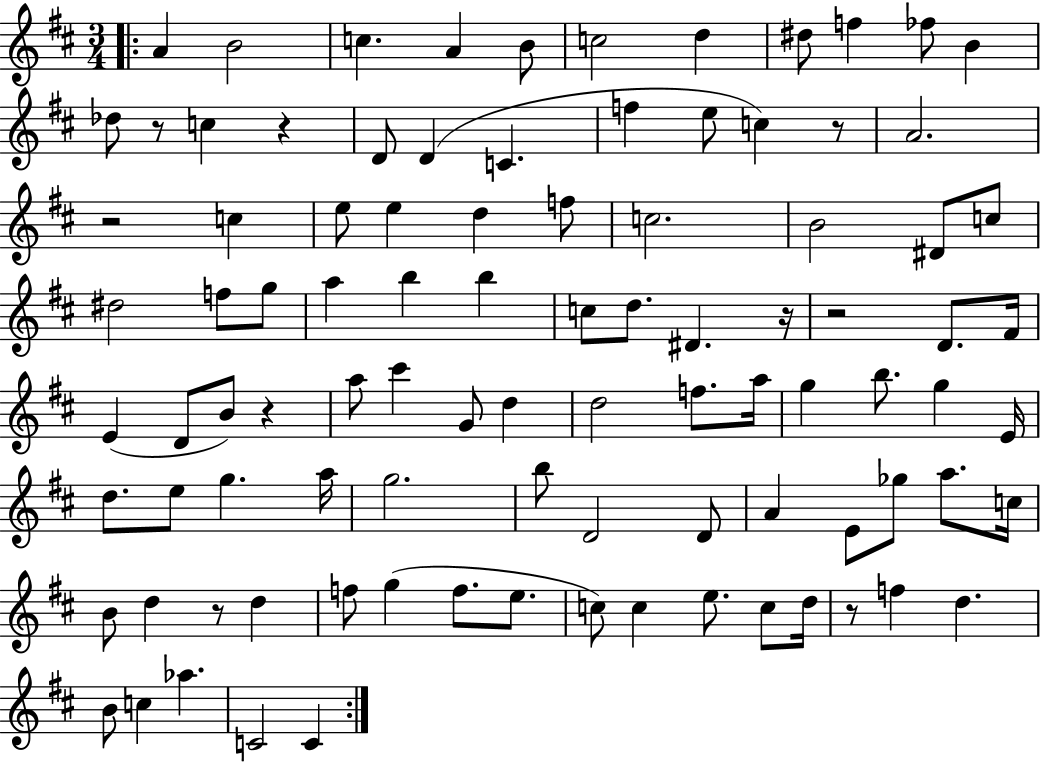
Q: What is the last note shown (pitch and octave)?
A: C4